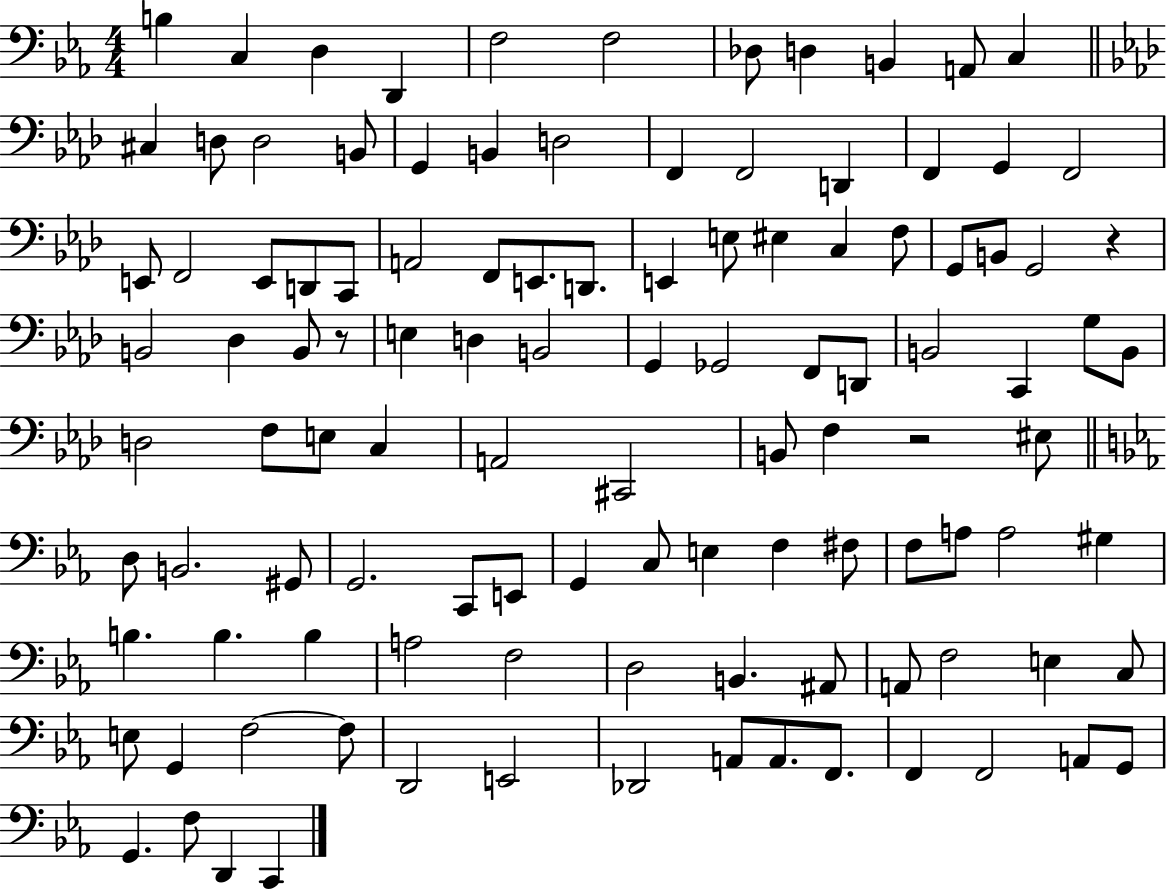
{
  \clef bass
  \numericTimeSignature
  \time 4/4
  \key ees \major
  b4 c4 d4 d,4 | f2 f2 | des8 d4 b,4 a,8 c4 | \bar "||" \break \key aes \major cis4 d8 d2 b,8 | g,4 b,4 d2 | f,4 f,2 d,4 | f,4 g,4 f,2 | \break e,8 f,2 e,8 d,8 c,8 | a,2 f,8 e,8. d,8. | e,4 e8 eis4 c4 f8 | g,8 b,8 g,2 r4 | \break b,2 des4 b,8 r8 | e4 d4 b,2 | g,4 ges,2 f,8 d,8 | b,2 c,4 g8 b,8 | \break d2 f8 e8 c4 | a,2 cis,2 | b,8 f4 r2 eis8 | \bar "||" \break \key ees \major d8 b,2. gis,8 | g,2. c,8 e,8 | g,4 c8 e4 f4 fis8 | f8 a8 a2 gis4 | \break b4. b4. b4 | a2 f2 | d2 b,4. ais,8 | a,8 f2 e4 c8 | \break e8 g,4 f2~ f8 | d,2 e,2 | des,2 a,8 a,8. f,8. | f,4 f,2 a,8 g,8 | \break g,4. f8 d,4 c,4 | \bar "|."
}